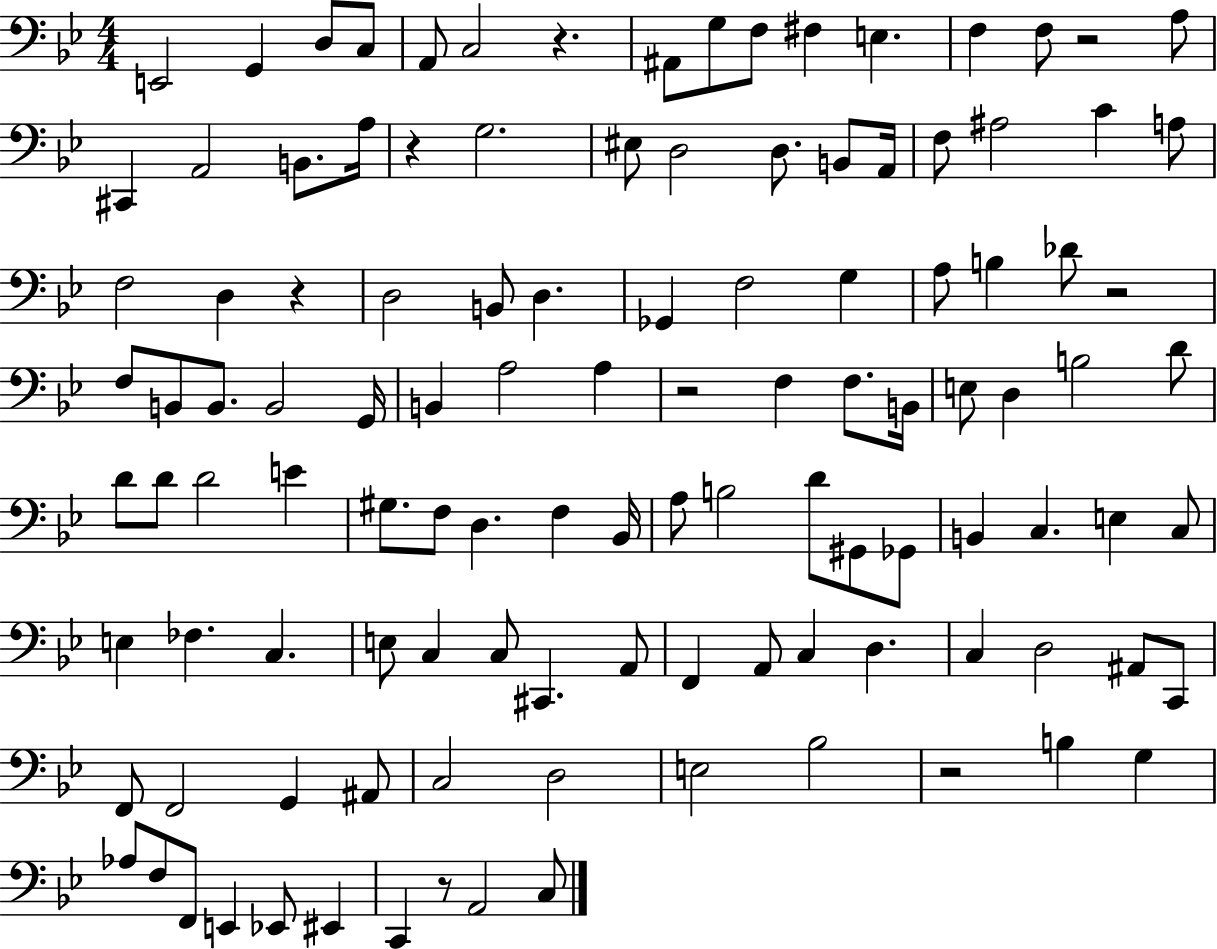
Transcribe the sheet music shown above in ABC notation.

X:1
T:
M:4/4
L:1/8
K:Bb clef=bass
=E,,4 G,,2 D, C, | A,, C,4 z3 | ^A,, G, F, ^F,2 =E,3 | F,2 F, z4 A, |
^C,,2 A,,4 =B,,3/2 A,/2 | z2 G,6 | ^E, D,4 D,3/2 =B,, A,,/2 | F, ^A,4 C2 =A, |
F,4 D,2 z2 | D,4 =B,, D,3 | _G,,2 F,4 =G,2 | A, =B,2 _D z4 |
F, =B,, =B,,3/2 =B,,4 G,,/2 | =B,,2 A,4 A,2 | z4 F,2 F,3/2 =B,,/2 | =E, D,2 =B,4 D |
D D D4 =E2 | ^G,3/2 F, D,3 F,2 B,,/2 | A, =B,4 D ^G,, _G,, | =B,,2 C,3 =E,2 C, |
=E,2 _F,3 C,3 | =E, C,2 C, ^C,,3 A,, | F,,2 A,, C,2 D,3 | C,2 D,4 ^A,, C,, |
F,, F,,4 G,,2 ^A,, | C,4 D,4 | =E,4 B,4 | z4 =B,2 G,2 |
_A, F, F,, =E,,2 _E,, ^E,,2 | C,,2 z A,,4 C, |]